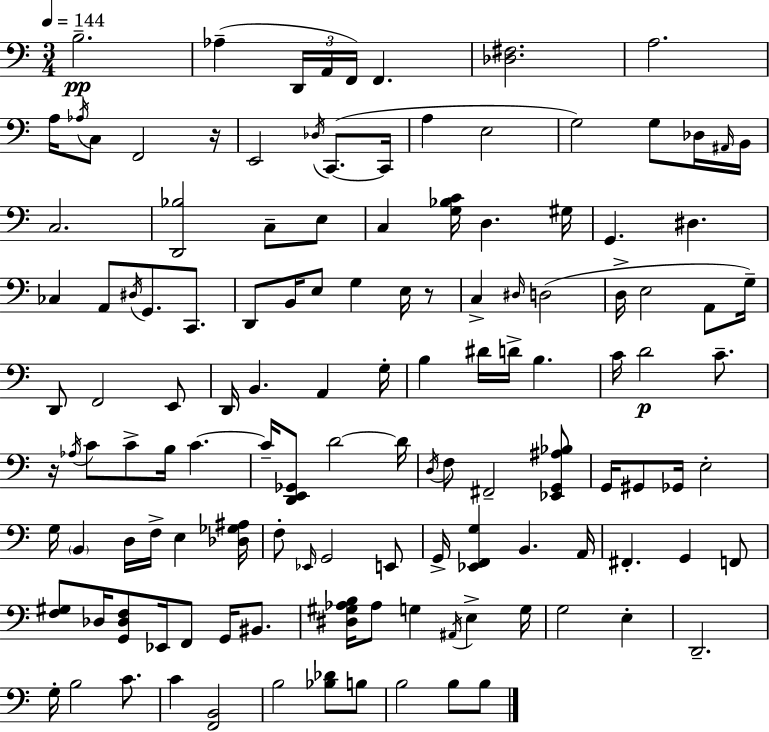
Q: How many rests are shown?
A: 3